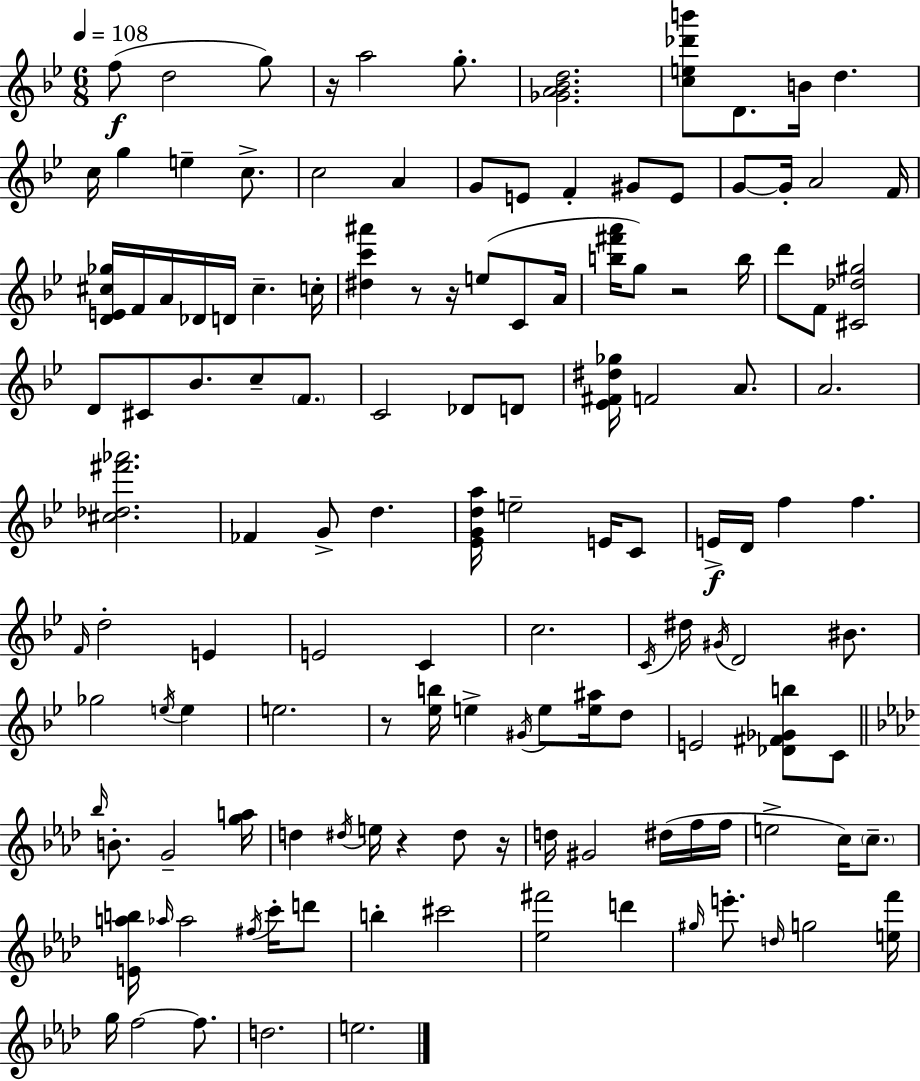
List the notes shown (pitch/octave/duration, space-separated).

F5/e D5/h G5/e R/s A5/h G5/e. [Gb4,A4,Bb4,D5]/h. [C5,E5,Db6,B6]/e D4/e. B4/s D5/q. C5/s G5/q E5/q C5/e. C5/h A4/q G4/e E4/e F4/q G#4/e E4/e G4/e G4/s A4/h F4/s [D4,E4,C#5,Gb5]/s F4/s A4/s Db4/s D4/s C#5/q. C5/s [D#5,C6,A#6]/q R/e R/s E5/e C4/e A4/s [B5,F#6,A6]/s G5/e R/h B5/s D6/e F4/e [C#4,Db5,G#5]/h D4/e C#4/e Bb4/e. C5/e F4/e. C4/h Db4/e D4/e [Eb4,F#4,D#5,Gb5]/s F4/h A4/e. A4/h. [C#5,Db5,F#6,Ab6]/h. Fb4/q G4/e D5/q. [Eb4,G4,D5,A5]/s E5/h E4/s C4/e E4/s D4/s F5/q F5/q. {F4/s} D5/h E4/q E4/h C4/q C5/h. {C4/s} D#5/s {G#4/s} D4/h B#4/e. Gb5/h {E5/s} E5/q E5/h. R/e [Eb5,B5]/s E5/q {G#4/s} E5/e [E5,A#5]/s D5/e E4/h [Db4,F#4,Gb4,B5]/e C4/e {Bb5/s} B4/e. G4/h [G5,A5]/s D5/q {D#5/s} E5/s R/q D#5/e R/s D5/s G#4/h D#5/s F5/s F5/s E5/h C5/s C5/e. [E4,A5,B5]/s {Ab5/s} Ab5/h {F#5/s} C6/s D6/e B5/q C#6/h [Eb5,F#6]/h D6/q {G#5/s} E6/e. {D5/s} G5/h [E5,F6]/s G5/s F5/h F5/e. D5/h. E5/h.